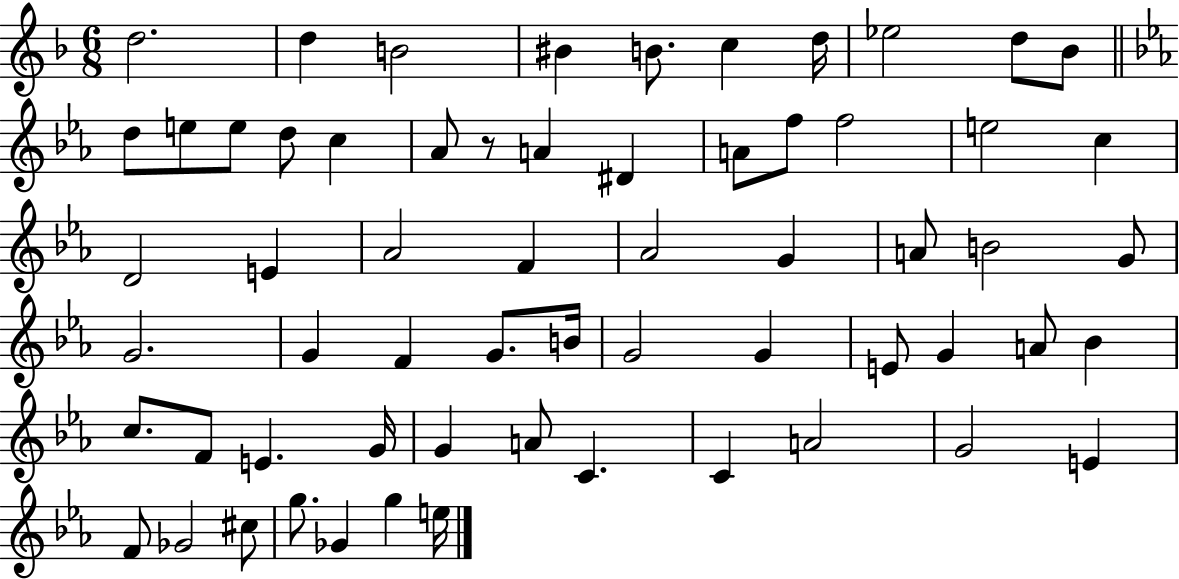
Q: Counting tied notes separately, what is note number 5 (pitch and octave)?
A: B4